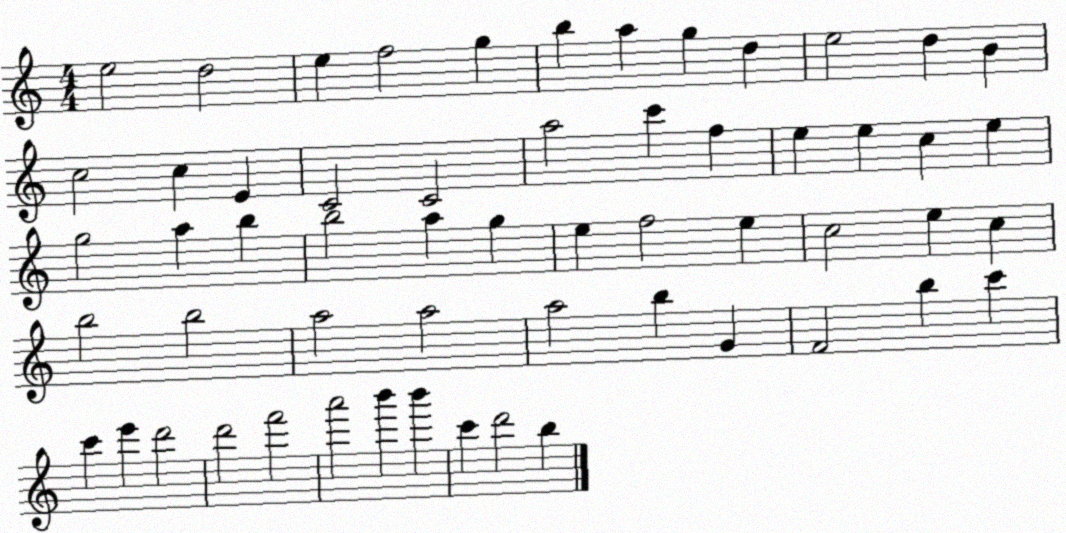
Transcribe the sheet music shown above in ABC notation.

X:1
T:
M:4/4
L:1/8
K:C
e4 d4 | e2 f4 g2 | b2 a2 g2 d2 | e4 d2 B2 |
c4 c2 E2 | C4 C4 | a4 c'2 f2 | e2 e2 c2 e2 |
g4 a2 b2 | b4 a2 g2 | e2 f4 e2 | c4 e2 c2 |
b4 b4 | a4 a4 | a4 b2 G2 | F4 b2 c'2 |
c'2 e'2 d'4 | d'4 f'4 | a'4 b'2 b'2 | c'2 d'4 b2 |]